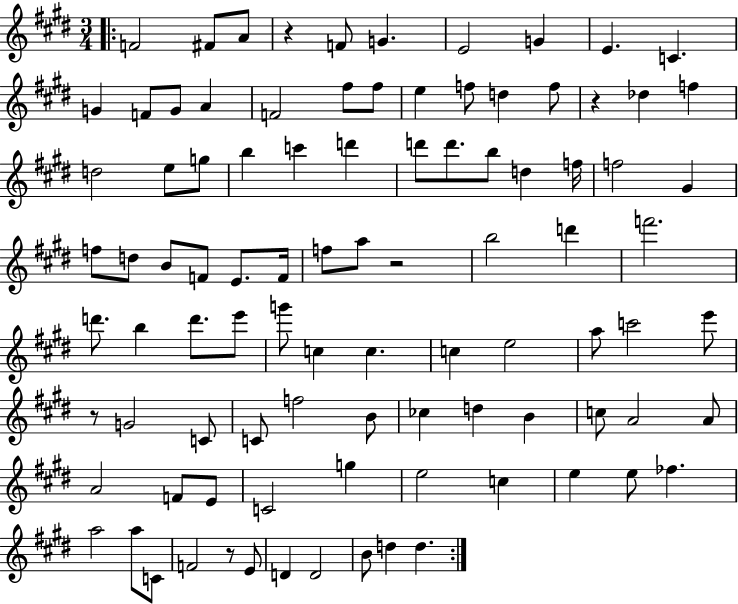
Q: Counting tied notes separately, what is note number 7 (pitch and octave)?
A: G4